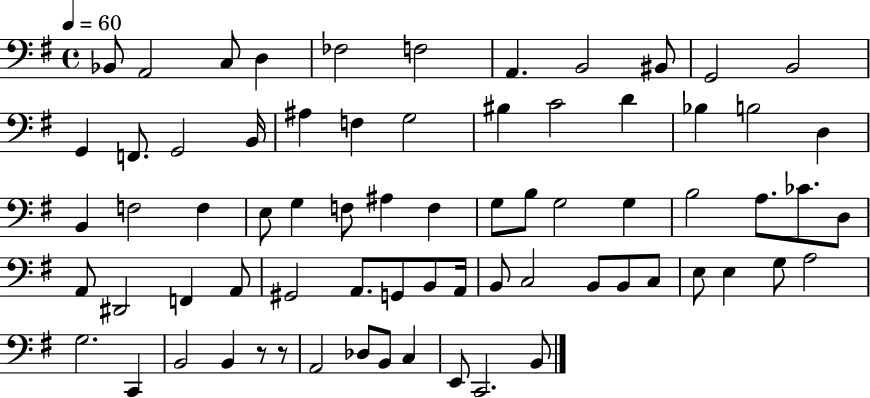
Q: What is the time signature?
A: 4/4